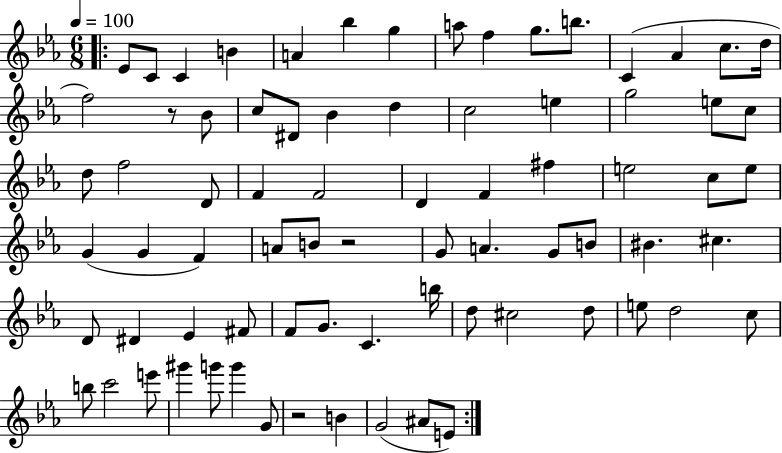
{
  \clef treble
  \numericTimeSignature
  \time 6/8
  \key ees \major
  \tempo 4 = 100
  \repeat volta 2 { \bar ".|:" ees'8 c'8 c'4 b'4 | a'4 bes''4 g''4 | a''8 f''4 g''8. b''8. | c'4( aes'4 c''8. d''16 | \break f''2) r8 bes'8 | c''8 dis'8 bes'4 d''4 | c''2 e''4 | g''2 e''8 c''8 | \break d''8 f''2 d'8 | f'4 f'2 | d'4 f'4 fis''4 | e''2 c''8 e''8 | \break g'4( g'4 f'4) | a'8 b'8 r2 | g'8 a'4. g'8 b'8 | bis'4. cis''4. | \break d'8 dis'4 ees'4 fis'8 | f'8 g'8. c'4. b''16 | d''8 cis''2 d''8 | e''8 d''2 c''8 | \break b''8 c'''2 e'''8 | gis'''4 g'''8 g'''4 g'8 | r2 b'4 | g'2( ais'8 e'8) | \break }
}